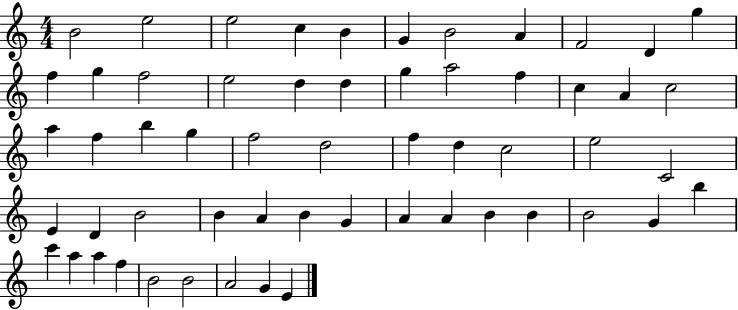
X:1
T:
M:4/4
L:1/8
K:C
B4 e4 | e4 c2 B2 | G2 B4 A2 | F4 D2 g2 |
f2 g2 f4 | e4 d2 d2 | g2 a4 f2 | c2 A2 c4 |
a2 f2 b2 g2 | f4 d4 | f2 d2 c4 | e4 C4 |
E2 D2 B4 | B2 A2 B2 G2 | A2 A2 B2 B2 | B4 G2 b2 |
c'2 a2 a2 f2 | B4 B4 | A4 G2 E2 |]